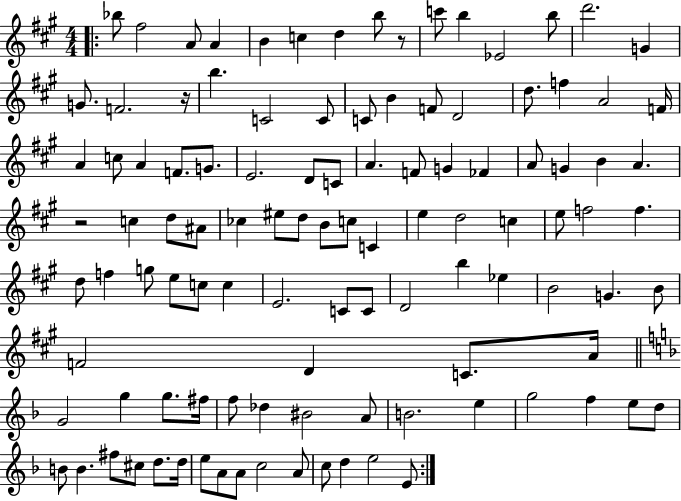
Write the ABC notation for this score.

X:1
T:
M:4/4
L:1/8
K:A
|: _b f4 A A2 | B2 =c2 d2 b z | =c' b2 _E4 b | d'6 =G2 |
=G3/2 =F6 z/2 | b3 =C4 =C | =C B2 =F D4 | d3/2 =f2 A4 =F/2 |
A2 =c A2 =F3/2 =G3/2 | E6 D =C | A3 =F =G2 _F2 | A =G2 B2 A3 |
z4 =c2 d ^A | _c2 ^e d B =c =C2 | e2 d4 =c2 | e =f4 =f3 |
d =f2 =g e =c =c2 | E6 =C =C | D4 b2 _e2 | B4 =G3 B |
=F4 D2 =C3/2 A/2 ||
K:F
G4 g2 g3/2 ^f/2 | f _d2 ^B4 A | =B6 e2 | g4 f2 e d |
=B =B3 ^f ^c d3/2 d/2 | e A A c4 A | c d2 e4 E :|